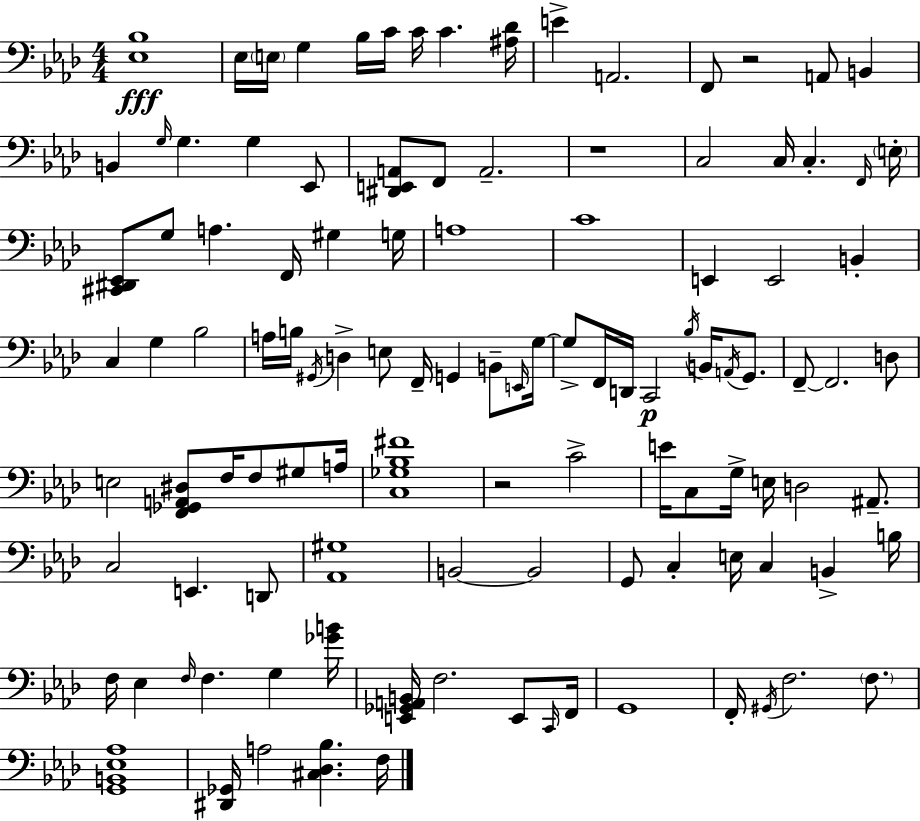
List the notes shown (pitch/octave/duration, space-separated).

[Eb3,Bb3]/w Eb3/s E3/s G3/q Bb3/s C4/s C4/s C4/q. [A#3,Db4]/s E4/q A2/h. F2/e R/h A2/e B2/q B2/q {G3/s} G3/q. G3/q Eb2/e [D#2,E2,A2]/e F2/e A2/h. R/w C3/h C3/s C3/q. {F2/s} E3/s [C#2,D#2,Eb2]/e G3/e A3/q. F2/s G#3/q G3/s A3/w C4/w E2/q E2/h B2/q C3/q G3/q Bb3/h A3/s B3/s {G#2/s} D3/q E3/e F2/s G2/q B2/e {E2/s} G3/s G3/e F2/s D2/s C2/h {Bb3/s} B2/s {A2/s} G2/e. F2/e F2/h. D3/e E3/h [F2,Gb2,A2,D#3]/e F3/s F3/e G#3/e A3/s [C3,Gb3,Bb3,F#4]/w R/h C4/h E4/s C3/e G3/s E3/s D3/h A#2/e. C3/h E2/q. D2/e [Ab2,G#3]/w B2/h B2/h G2/e C3/q E3/s C3/q B2/q B3/s F3/s Eb3/q {F3/s} F3/q. G3/q [Gb4,B4]/s [E2,Gb2,A2,B2]/s F3/h. E2/e {C2/s} F2/s G2/w F2/s {G#2/s} F3/h. F3/e. [G2,B2,Eb3,Ab3]/w [D#2,Gb2]/s A3/h [C#3,Db3,Bb3]/q. F3/s